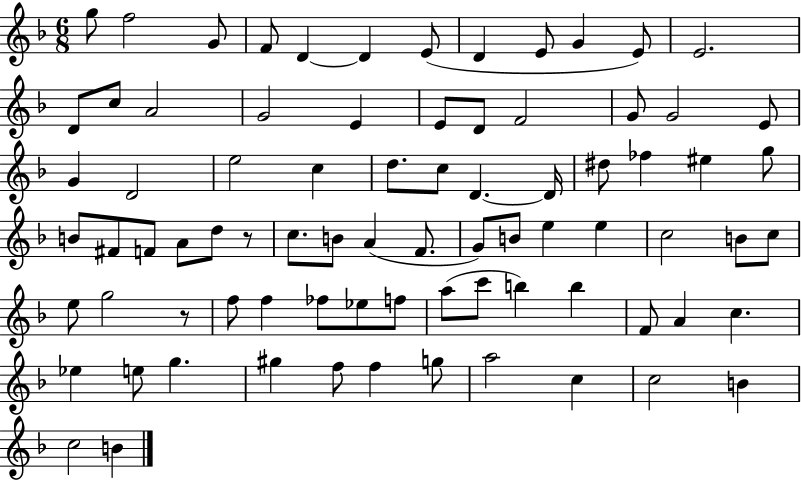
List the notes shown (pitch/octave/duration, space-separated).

G5/e F5/h G4/e F4/e D4/q D4/q E4/e D4/q E4/e G4/q E4/e E4/h. D4/e C5/e A4/h G4/h E4/q E4/e D4/e F4/h G4/e G4/h E4/e G4/q D4/h E5/h C5/q D5/e. C5/e D4/q. D4/s D#5/e Fb5/q E#5/q G5/e B4/e F#4/e F4/e A4/e D5/e R/e C5/e. B4/e A4/q F4/e. G4/e B4/e E5/q E5/q C5/h B4/e C5/e E5/e G5/h R/e F5/e F5/q Fb5/e Eb5/e F5/e A5/e C6/e B5/q B5/q F4/e A4/q C5/q. Eb5/q E5/e G5/q. G#5/q F5/e F5/q G5/e A5/h C5/q C5/h B4/q C5/h B4/q